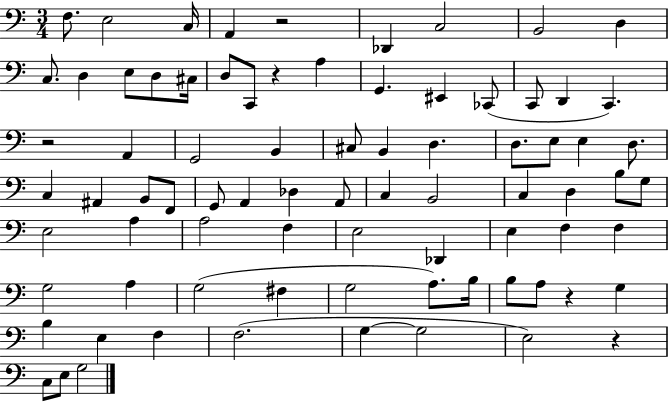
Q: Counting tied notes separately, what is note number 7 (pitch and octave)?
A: B2